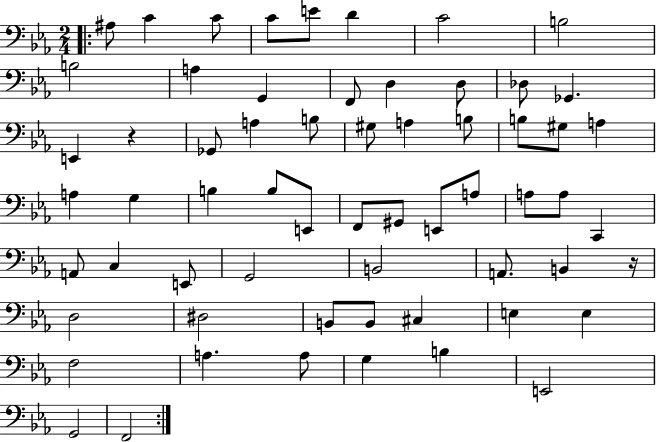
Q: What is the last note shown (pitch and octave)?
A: F2